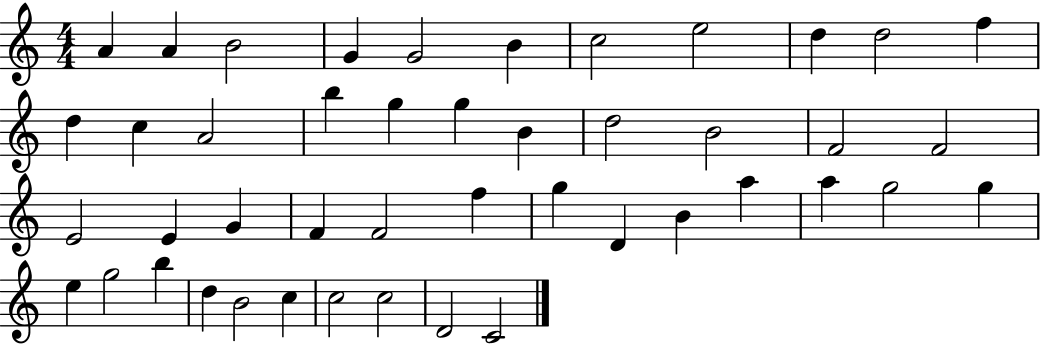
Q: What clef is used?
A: treble